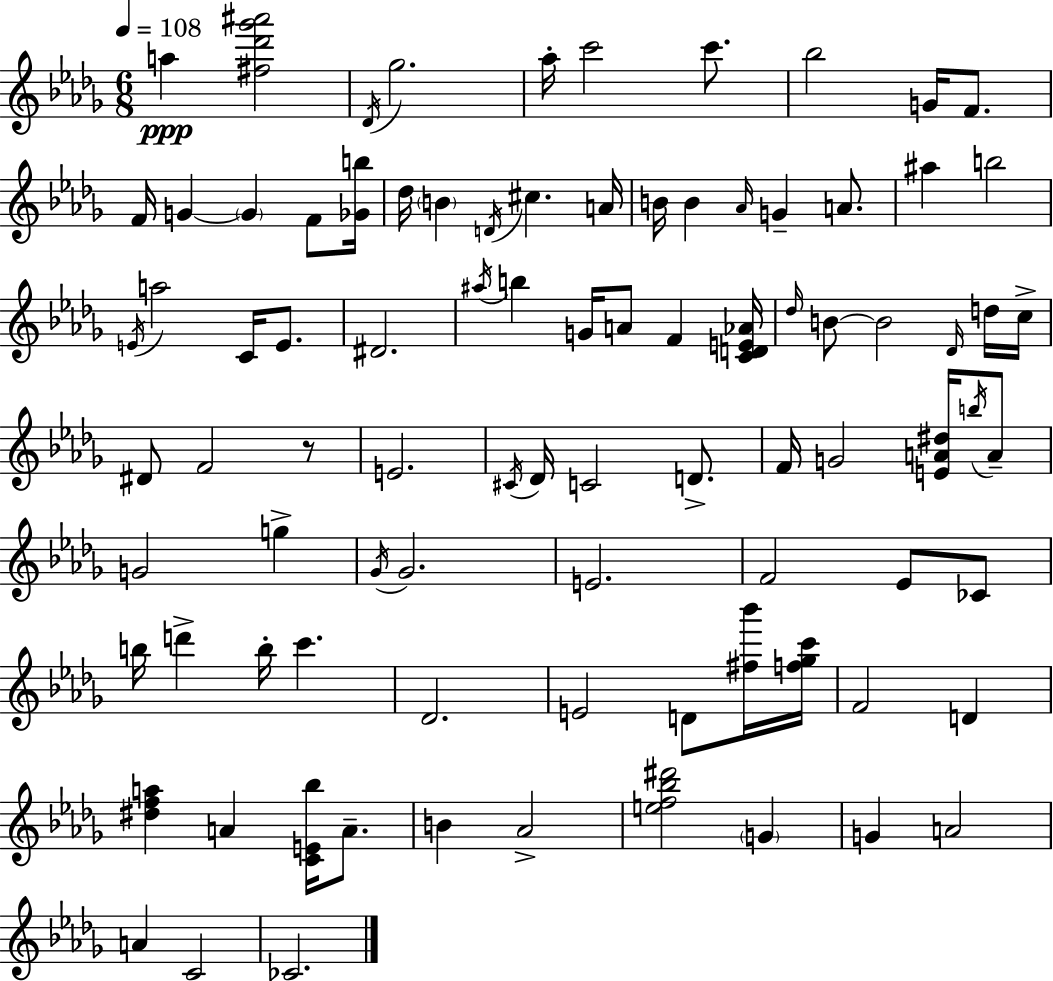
{
  \clef treble
  \numericTimeSignature
  \time 6/8
  \key bes \minor
  \tempo 4 = 108
  a''4\ppp <fis'' des''' ges''' ais'''>2 | \acciaccatura { des'16 } ges''2. | aes''16-. c'''2 c'''8. | bes''2 g'16 f'8. | \break f'16 g'4~ \parenthesize g'4 f'8 <ges' b''>16 | des''16 \parenthesize b'4 \acciaccatura { d'16 } cis''4. a'16 | b'16 b'4 \grace { aes'16 } g'4-- a'8. | ais''4 b''2 | \break \acciaccatura { e'16 } a''2 c'16 e'8. | dis'2. | \acciaccatura { ais''16 } b''4 g'16 a'8 f'4 <c' d' e' aes'>16 | \grace { des''16 } b'8~ b'2 \grace { des'16 } d''16 c''16-> | \break dis'8 f'2 r8 | e'2. | \acciaccatura { cis'16 } des'16 c'2 d'8.-> | f'16 g'2 <e' a' dis''>16 \acciaccatura { b''16 } a'8-- | \break g'2 g''4-> | \acciaccatura { ges'16 } ges'2. | e'2. | f'2 ees'8 ces'8 | \break b''16 d'''4-> b''16-. c'''4. | des'2. | e'2 d'8 <fis'' bes'''>16 <f'' ges'' c'''>16 | f'2 d'4 | \break <dis'' f'' a''>4 a'4 <c' e' bes''>16 a'8.-- | b'4 aes'2-> | <e'' f'' bes'' dis'''>2 \parenthesize g'4 | g'4 a'2 | \break a'4 c'2 | ces'2. | \bar "|."
}